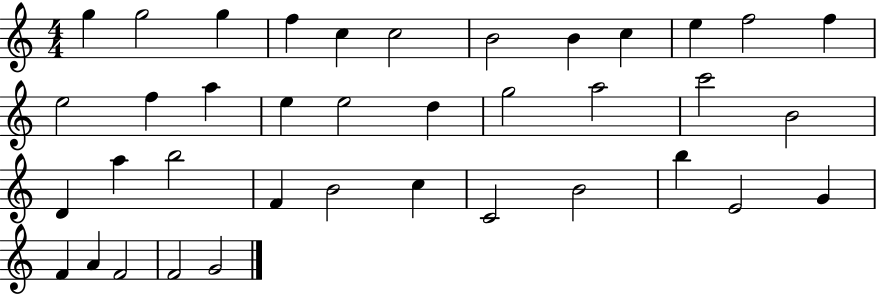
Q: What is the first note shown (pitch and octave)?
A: G5